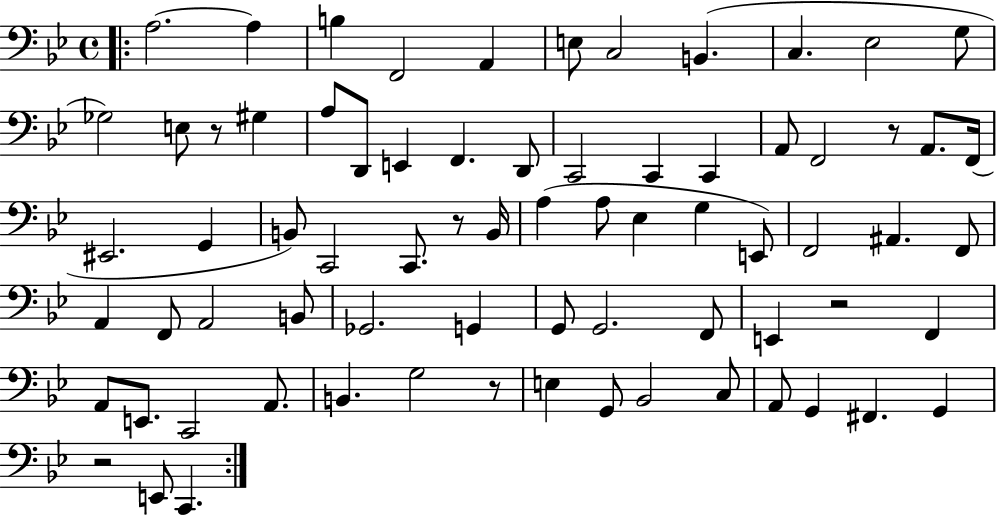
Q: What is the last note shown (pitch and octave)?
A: C2